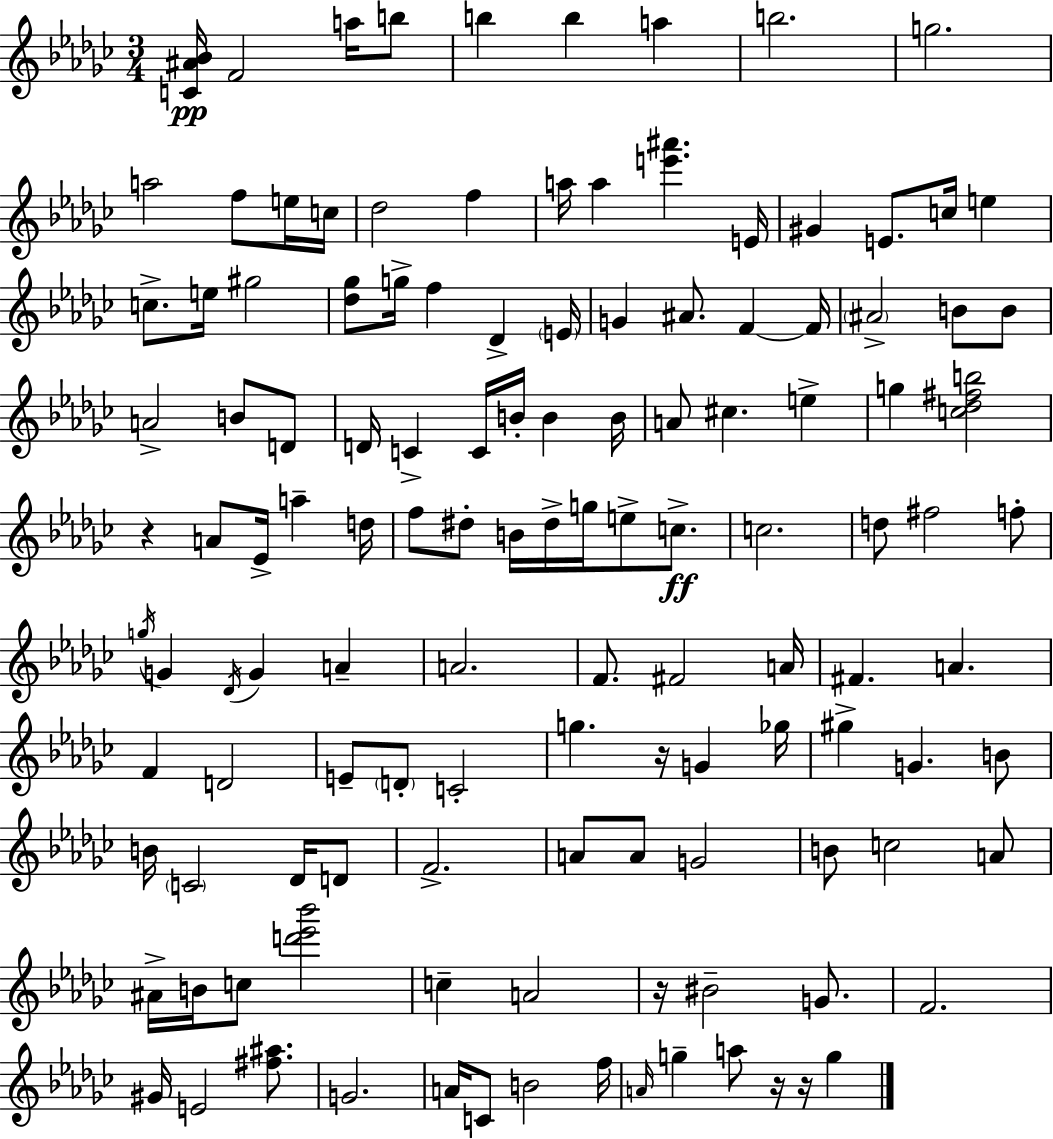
{
  \clef treble
  \numericTimeSignature
  \time 3/4
  \key ees \minor
  <c' ais' bes'>16\pp f'2 a''16 b''8 | b''4 b''4 a''4 | b''2. | g''2. | \break a''2 f''8 e''16 c''16 | des''2 f''4 | a''16 a''4 <e''' ais'''>4. e'16 | gis'4 e'8. c''16 e''4 | \break c''8.-> e''16 gis''2 | <des'' ges''>8 g''16-> f''4 des'4-> \parenthesize e'16 | g'4 ais'8. f'4~ f'16 | \parenthesize ais'2-> b'8 b'8 | \break a'2-> b'8 d'8 | d'16 c'4-> c'16 b'16-. b'4 b'16 | a'8 cis''4. e''4-> | g''4 <c'' des'' fis'' b''>2 | \break r4 a'8 ees'16-> a''4-- d''16 | f''8 dis''8-. b'16 dis''16-> g''16 e''8-> c''8.->\ff | c''2. | d''8 fis''2 f''8-. | \break \acciaccatura { g''16 } g'4 \acciaccatura { des'16 } g'4 a'4-- | a'2. | f'8. fis'2 a'16 | fis'4. a'4. | \break f'4 d'2 | e'8-- \parenthesize d'8-. c'2-. | g''4. r16 g'4 ges''16 | gis''4-> g'4. b'8 | \break b'16 \parenthesize c'2 des'16 d'8 | f'2.-> | a'8 a'8 g'2 | b'8 c''2 a'8 | \break ais'16-> b'16 c''8 <d''' ees''' bes'''>2 | c''4-- a'2 | r16 bis'2-- g'8. | f'2. | \break gis'16 e'2 <fis'' ais''>8. | g'2. | a'16 c'8 b'2 f''16 | \grace { a'16 } g''4-- a''8 r16 r16 g''4 | \break \bar "|."
}